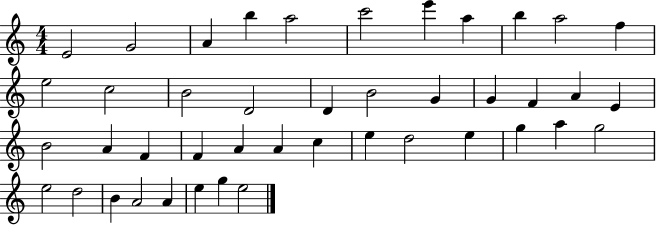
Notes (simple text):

E4/h G4/h A4/q B5/q A5/h C6/h E6/q A5/q B5/q A5/h F5/q E5/h C5/h B4/h D4/h D4/q B4/h G4/q G4/q F4/q A4/q E4/q B4/h A4/q F4/q F4/q A4/q A4/q C5/q E5/q D5/h E5/q G5/q A5/q G5/h E5/h D5/h B4/q A4/h A4/q E5/q G5/q E5/h